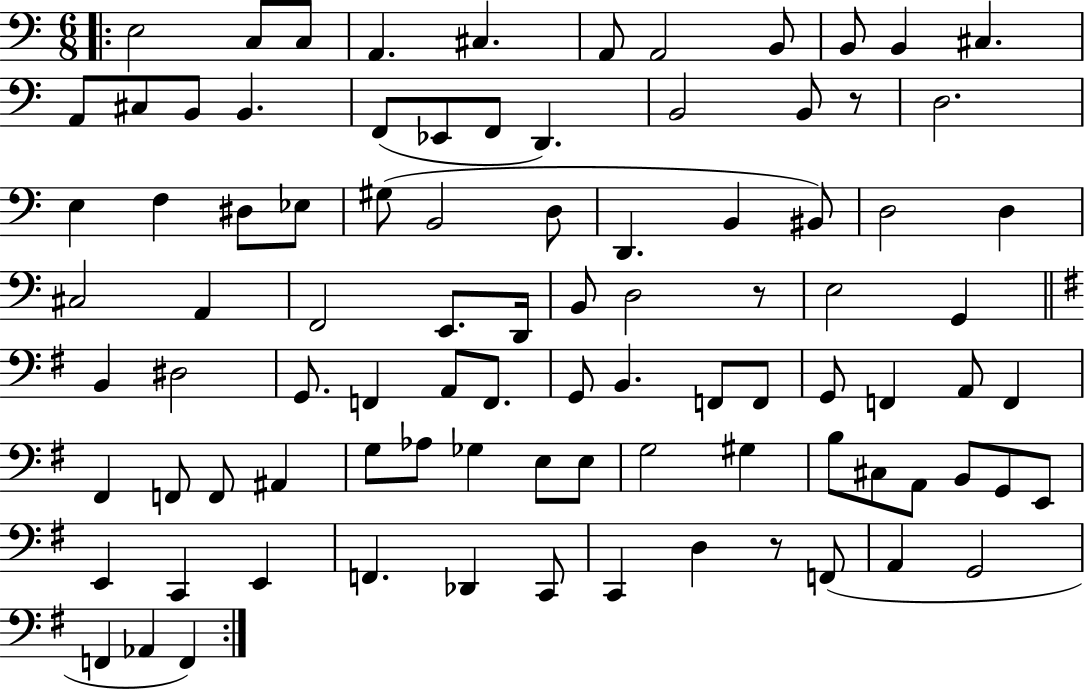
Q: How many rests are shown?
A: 3